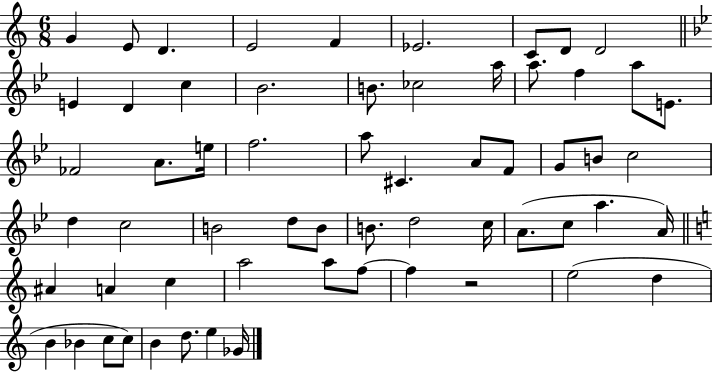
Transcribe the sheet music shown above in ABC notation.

X:1
T:
M:6/8
L:1/8
K:C
G2 E D3 | E4 F2 | _E6 | C D D4 ||
K:Bb
=E2 D2 c2 | B6 | =B3/2 _c4 a/2 | a3/2 f2 a =E3/2 |
_F4 A3/2 =e/2 | f6 | a ^C3 A F | G =B c4 |
d2 c4 | =B4 d =B | =B3/2 d4 c/2 | (A3/2 c a3 A/2) ||
K:C
^A2 =A2 c2 | a4 a f- | f2 z4 | (e4 d2 |
B2 _B2 c c) | B2 d3/2 e2 _G/2 |]